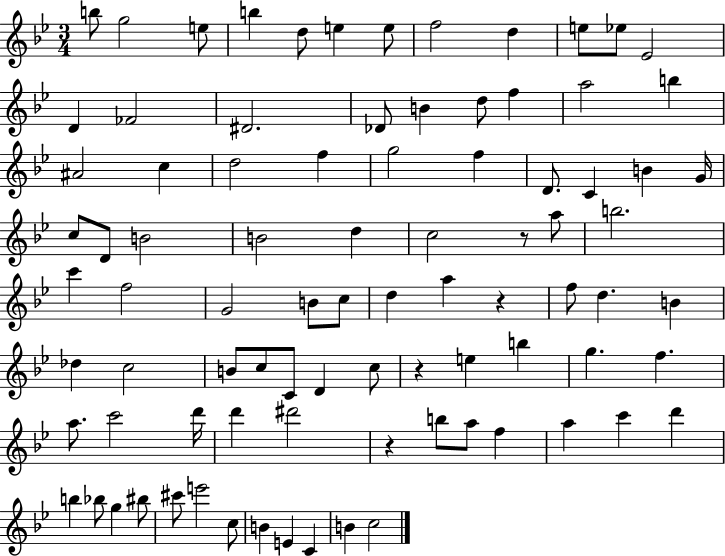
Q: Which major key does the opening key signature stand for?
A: Bb major